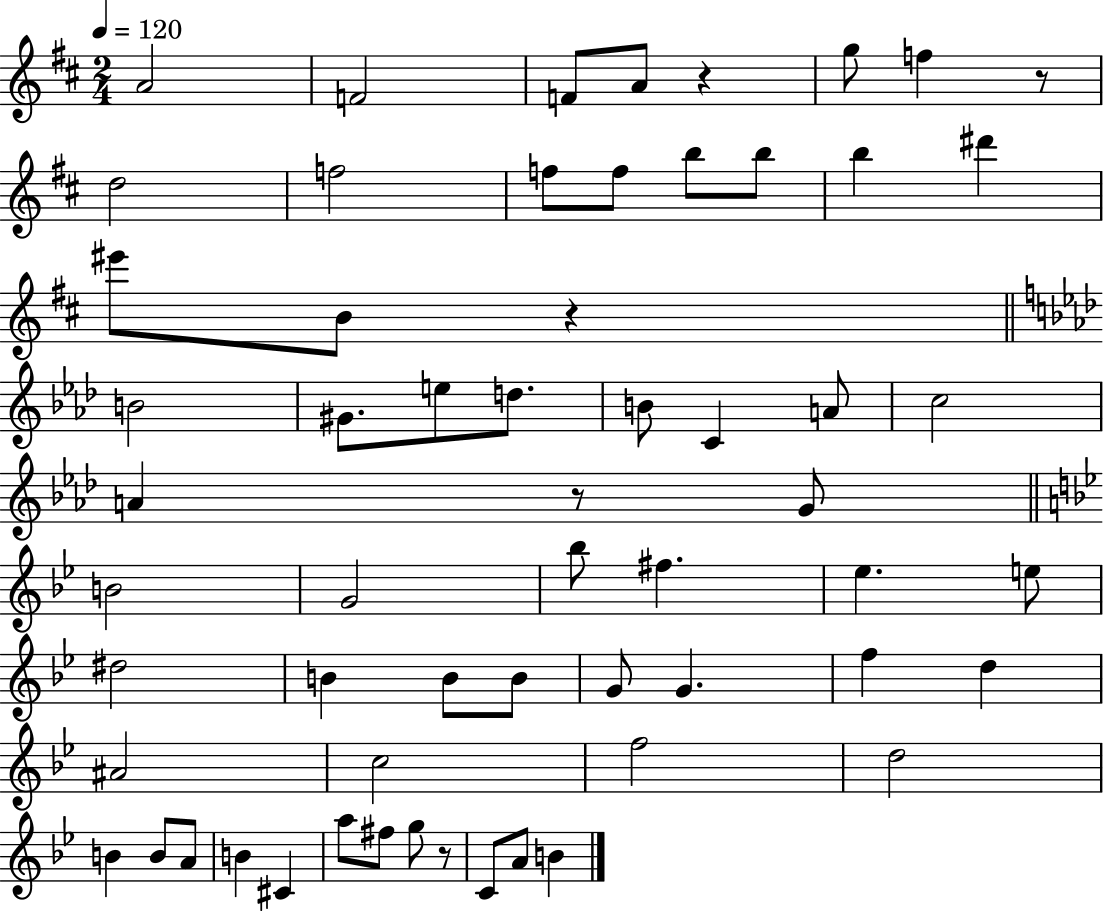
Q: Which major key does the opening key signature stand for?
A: D major